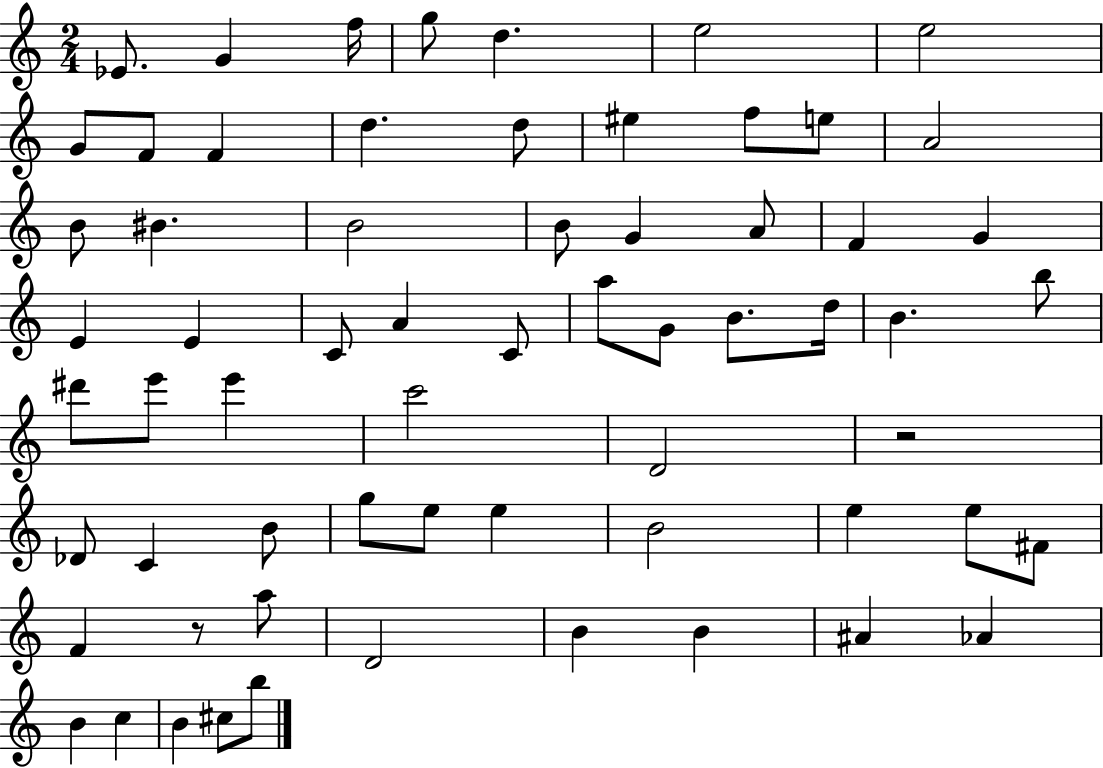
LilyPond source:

{
  \clef treble
  \numericTimeSignature
  \time 2/4
  \key c \major
  ees'8. g'4 f''16 | g''8 d''4. | e''2 | e''2 | \break g'8 f'8 f'4 | d''4. d''8 | eis''4 f''8 e''8 | a'2 | \break b'8 bis'4. | b'2 | b'8 g'4 a'8 | f'4 g'4 | \break e'4 e'4 | c'8 a'4 c'8 | a''8 g'8 b'8. d''16 | b'4. b''8 | \break dis'''8 e'''8 e'''4 | c'''2 | d'2 | r2 | \break des'8 c'4 b'8 | g''8 e''8 e''4 | b'2 | e''4 e''8 fis'8 | \break f'4 r8 a''8 | d'2 | b'4 b'4 | ais'4 aes'4 | \break b'4 c''4 | b'4 cis''8 b''8 | \bar "|."
}